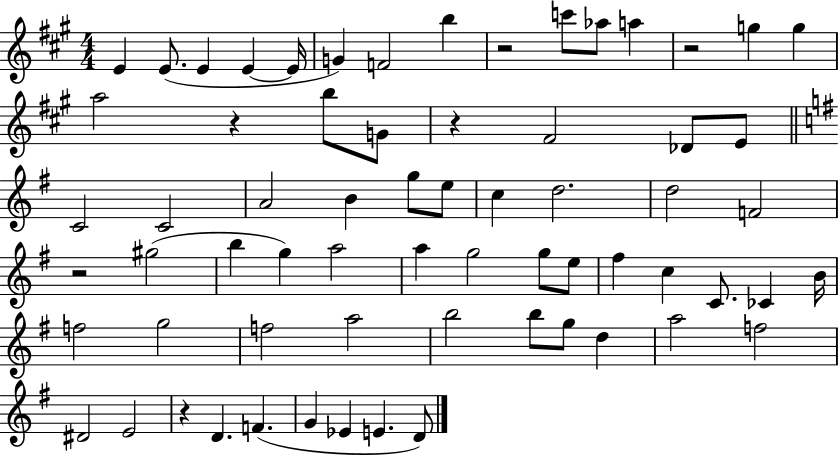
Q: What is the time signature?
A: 4/4